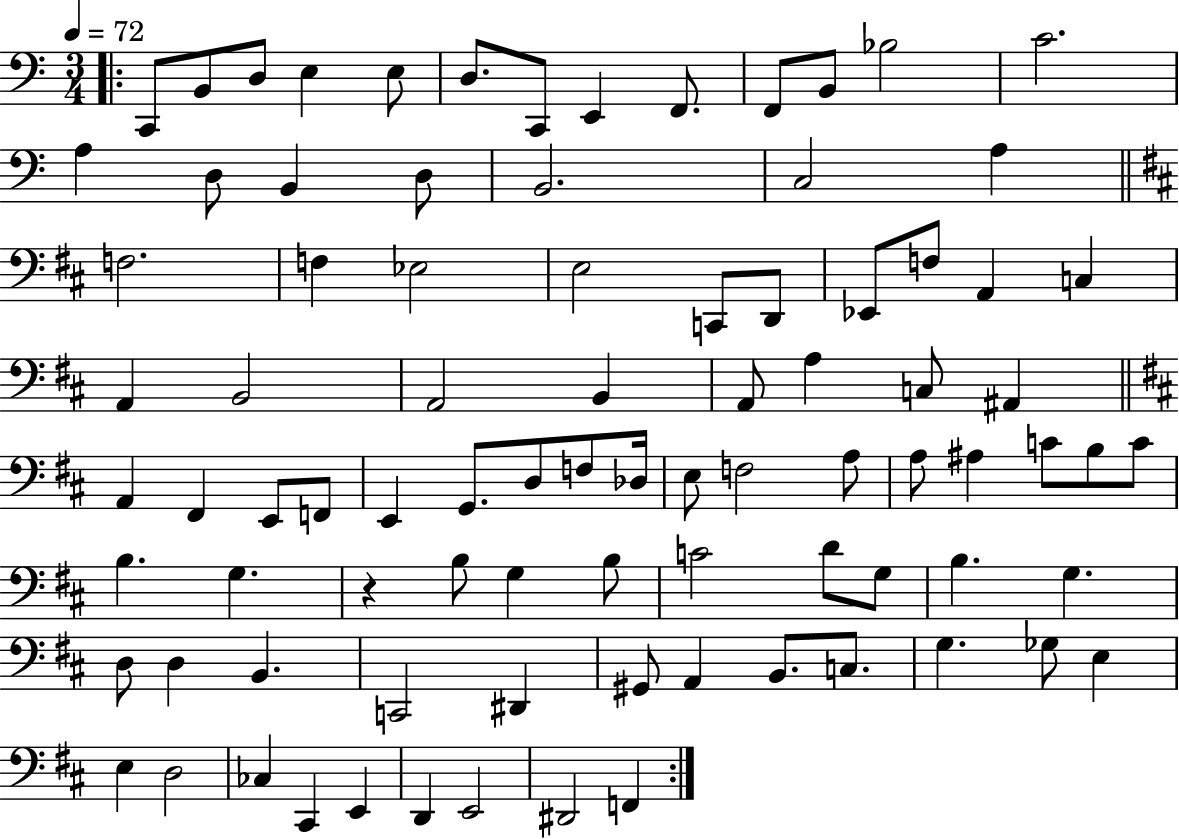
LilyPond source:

{
  \clef bass
  \numericTimeSignature
  \time 3/4
  \key c \major
  \tempo 4 = 72
  \repeat volta 2 { \bar ".|:" c,8 b,8 d8 e4 e8 | d8. c,8 e,4 f,8. | f,8 b,8 bes2 | c'2. | \break a4 d8 b,4 d8 | b,2. | c2 a4 | \bar "||" \break \key d \major f2. | f4 ees2 | e2 c,8 d,8 | ees,8 f8 a,4 c4 | \break a,4 b,2 | a,2 b,4 | a,8 a4 c8 ais,4 | \bar "||" \break \key d \major a,4 fis,4 e,8 f,8 | e,4 g,8. d8 f8 des16 | e8 f2 a8 | a8 ais4 c'8 b8 c'8 | \break b4. g4. | r4 b8 g4 b8 | c'2 d'8 g8 | b4. g4. | \break d8 d4 b,4. | c,2 dis,4 | gis,8 a,4 b,8. c8. | g4. ges8 e4 | \break e4 d2 | ces4 cis,4 e,4 | d,4 e,2 | dis,2 f,4 | \break }
}